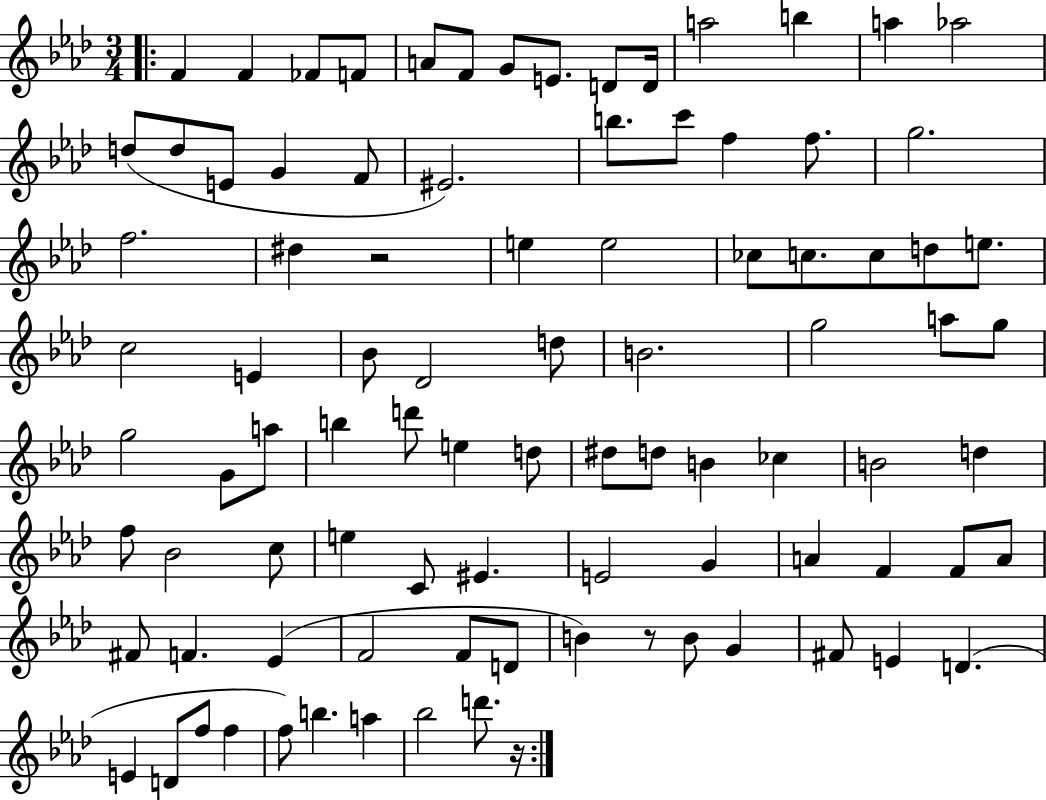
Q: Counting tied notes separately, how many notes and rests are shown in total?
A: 92